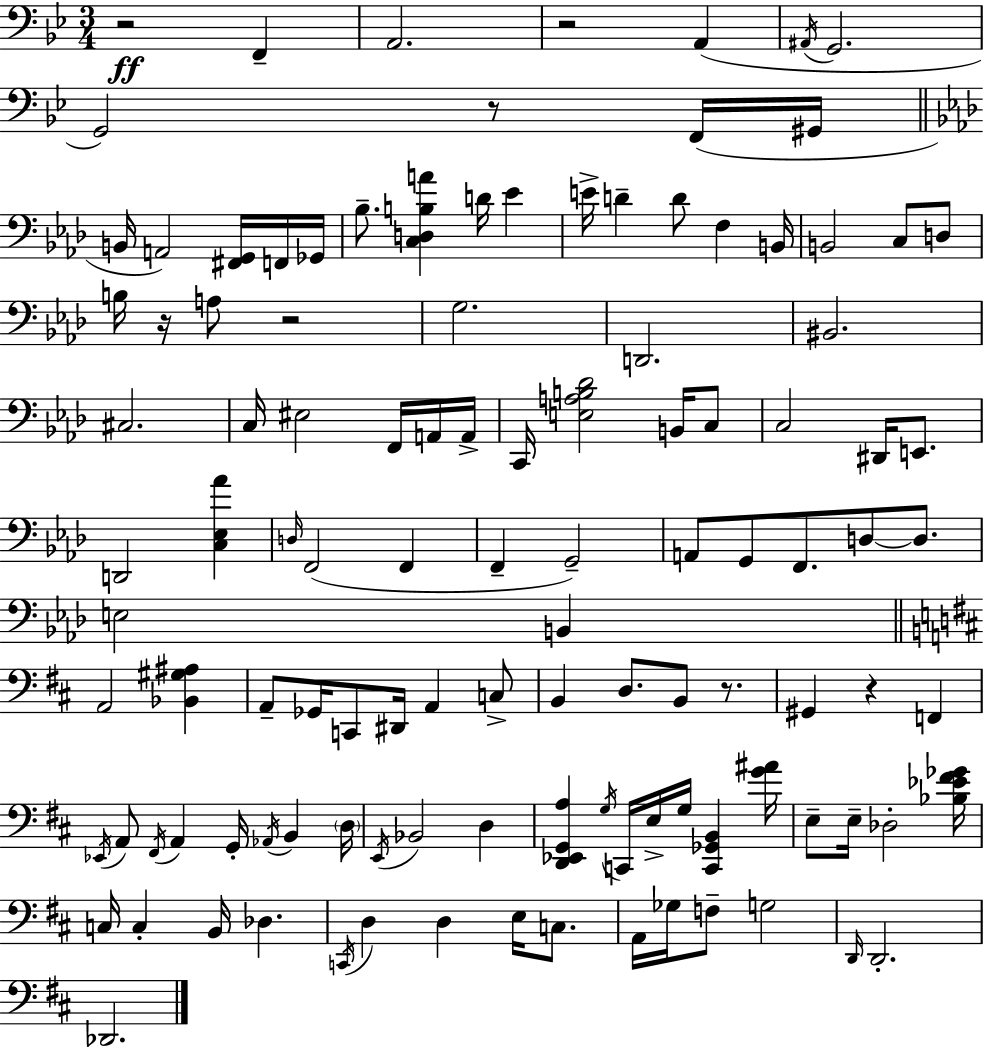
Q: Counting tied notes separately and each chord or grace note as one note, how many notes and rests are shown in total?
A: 115